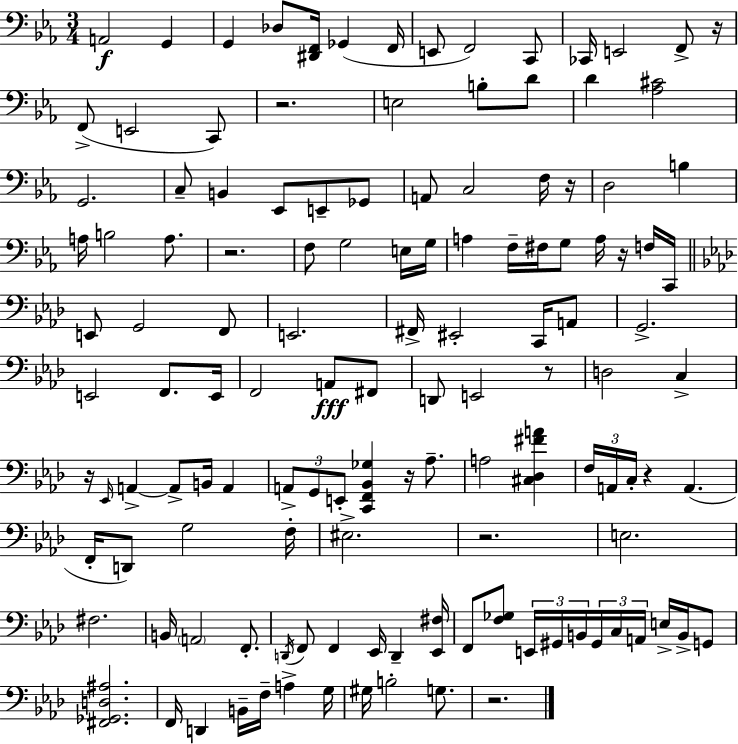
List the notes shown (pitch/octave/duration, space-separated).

A2/h G2/q G2/q Db3/e [D#2,F2]/s Gb2/q F2/s E2/e F2/h C2/e Cb2/s E2/h F2/e R/s F2/e E2/h C2/e R/h. E3/h B3/e D4/e D4/q [Ab3,C#4]/h G2/h. C3/e B2/q Eb2/e E2/e Gb2/e A2/e C3/h F3/s R/s D3/h B3/q A3/s B3/h A3/e. R/h. F3/e G3/h E3/s G3/s A3/q F3/s F#3/s G3/e A3/s R/s F3/s C2/s E2/e G2/h F2/e E2/h. F#2/s E#2/h C2/s A2/e G2/h. E2/h F2/e. E2/s F2/h A2/e F#2/e D2/e E2/h R/e D3/h C3/q R/s {Eb2/s} A2/q A2/e B2/s A2/q 3(A2/e G2/e E2/e) [C2,F2,Bb2,Gb3]/q R/s Ab3/e. A3/h [C#3,Db3,F#4,A4]/q 3(F3/s A2/s C3/s) R/q A2/q. F2/s D2/e G3/h F3/s E#3/h. R/h. E3/h. F#3/h. B2/s A2/h F2/e. {D2/s} F2/e F2/q Eb2/s D2/q [Eb2,F#3]/s F2/e [F3,Gb3]/e 3(E2/s G#2/s B2/s) 3(G#2/s C3/s A2/s) E3/s B2/s G2/e [F#2,Gb2,D3,A#3]/h. F2/s D2/q B2/s F3/s A3/q G3/s G#3/s B3/h G3/e. R/h.